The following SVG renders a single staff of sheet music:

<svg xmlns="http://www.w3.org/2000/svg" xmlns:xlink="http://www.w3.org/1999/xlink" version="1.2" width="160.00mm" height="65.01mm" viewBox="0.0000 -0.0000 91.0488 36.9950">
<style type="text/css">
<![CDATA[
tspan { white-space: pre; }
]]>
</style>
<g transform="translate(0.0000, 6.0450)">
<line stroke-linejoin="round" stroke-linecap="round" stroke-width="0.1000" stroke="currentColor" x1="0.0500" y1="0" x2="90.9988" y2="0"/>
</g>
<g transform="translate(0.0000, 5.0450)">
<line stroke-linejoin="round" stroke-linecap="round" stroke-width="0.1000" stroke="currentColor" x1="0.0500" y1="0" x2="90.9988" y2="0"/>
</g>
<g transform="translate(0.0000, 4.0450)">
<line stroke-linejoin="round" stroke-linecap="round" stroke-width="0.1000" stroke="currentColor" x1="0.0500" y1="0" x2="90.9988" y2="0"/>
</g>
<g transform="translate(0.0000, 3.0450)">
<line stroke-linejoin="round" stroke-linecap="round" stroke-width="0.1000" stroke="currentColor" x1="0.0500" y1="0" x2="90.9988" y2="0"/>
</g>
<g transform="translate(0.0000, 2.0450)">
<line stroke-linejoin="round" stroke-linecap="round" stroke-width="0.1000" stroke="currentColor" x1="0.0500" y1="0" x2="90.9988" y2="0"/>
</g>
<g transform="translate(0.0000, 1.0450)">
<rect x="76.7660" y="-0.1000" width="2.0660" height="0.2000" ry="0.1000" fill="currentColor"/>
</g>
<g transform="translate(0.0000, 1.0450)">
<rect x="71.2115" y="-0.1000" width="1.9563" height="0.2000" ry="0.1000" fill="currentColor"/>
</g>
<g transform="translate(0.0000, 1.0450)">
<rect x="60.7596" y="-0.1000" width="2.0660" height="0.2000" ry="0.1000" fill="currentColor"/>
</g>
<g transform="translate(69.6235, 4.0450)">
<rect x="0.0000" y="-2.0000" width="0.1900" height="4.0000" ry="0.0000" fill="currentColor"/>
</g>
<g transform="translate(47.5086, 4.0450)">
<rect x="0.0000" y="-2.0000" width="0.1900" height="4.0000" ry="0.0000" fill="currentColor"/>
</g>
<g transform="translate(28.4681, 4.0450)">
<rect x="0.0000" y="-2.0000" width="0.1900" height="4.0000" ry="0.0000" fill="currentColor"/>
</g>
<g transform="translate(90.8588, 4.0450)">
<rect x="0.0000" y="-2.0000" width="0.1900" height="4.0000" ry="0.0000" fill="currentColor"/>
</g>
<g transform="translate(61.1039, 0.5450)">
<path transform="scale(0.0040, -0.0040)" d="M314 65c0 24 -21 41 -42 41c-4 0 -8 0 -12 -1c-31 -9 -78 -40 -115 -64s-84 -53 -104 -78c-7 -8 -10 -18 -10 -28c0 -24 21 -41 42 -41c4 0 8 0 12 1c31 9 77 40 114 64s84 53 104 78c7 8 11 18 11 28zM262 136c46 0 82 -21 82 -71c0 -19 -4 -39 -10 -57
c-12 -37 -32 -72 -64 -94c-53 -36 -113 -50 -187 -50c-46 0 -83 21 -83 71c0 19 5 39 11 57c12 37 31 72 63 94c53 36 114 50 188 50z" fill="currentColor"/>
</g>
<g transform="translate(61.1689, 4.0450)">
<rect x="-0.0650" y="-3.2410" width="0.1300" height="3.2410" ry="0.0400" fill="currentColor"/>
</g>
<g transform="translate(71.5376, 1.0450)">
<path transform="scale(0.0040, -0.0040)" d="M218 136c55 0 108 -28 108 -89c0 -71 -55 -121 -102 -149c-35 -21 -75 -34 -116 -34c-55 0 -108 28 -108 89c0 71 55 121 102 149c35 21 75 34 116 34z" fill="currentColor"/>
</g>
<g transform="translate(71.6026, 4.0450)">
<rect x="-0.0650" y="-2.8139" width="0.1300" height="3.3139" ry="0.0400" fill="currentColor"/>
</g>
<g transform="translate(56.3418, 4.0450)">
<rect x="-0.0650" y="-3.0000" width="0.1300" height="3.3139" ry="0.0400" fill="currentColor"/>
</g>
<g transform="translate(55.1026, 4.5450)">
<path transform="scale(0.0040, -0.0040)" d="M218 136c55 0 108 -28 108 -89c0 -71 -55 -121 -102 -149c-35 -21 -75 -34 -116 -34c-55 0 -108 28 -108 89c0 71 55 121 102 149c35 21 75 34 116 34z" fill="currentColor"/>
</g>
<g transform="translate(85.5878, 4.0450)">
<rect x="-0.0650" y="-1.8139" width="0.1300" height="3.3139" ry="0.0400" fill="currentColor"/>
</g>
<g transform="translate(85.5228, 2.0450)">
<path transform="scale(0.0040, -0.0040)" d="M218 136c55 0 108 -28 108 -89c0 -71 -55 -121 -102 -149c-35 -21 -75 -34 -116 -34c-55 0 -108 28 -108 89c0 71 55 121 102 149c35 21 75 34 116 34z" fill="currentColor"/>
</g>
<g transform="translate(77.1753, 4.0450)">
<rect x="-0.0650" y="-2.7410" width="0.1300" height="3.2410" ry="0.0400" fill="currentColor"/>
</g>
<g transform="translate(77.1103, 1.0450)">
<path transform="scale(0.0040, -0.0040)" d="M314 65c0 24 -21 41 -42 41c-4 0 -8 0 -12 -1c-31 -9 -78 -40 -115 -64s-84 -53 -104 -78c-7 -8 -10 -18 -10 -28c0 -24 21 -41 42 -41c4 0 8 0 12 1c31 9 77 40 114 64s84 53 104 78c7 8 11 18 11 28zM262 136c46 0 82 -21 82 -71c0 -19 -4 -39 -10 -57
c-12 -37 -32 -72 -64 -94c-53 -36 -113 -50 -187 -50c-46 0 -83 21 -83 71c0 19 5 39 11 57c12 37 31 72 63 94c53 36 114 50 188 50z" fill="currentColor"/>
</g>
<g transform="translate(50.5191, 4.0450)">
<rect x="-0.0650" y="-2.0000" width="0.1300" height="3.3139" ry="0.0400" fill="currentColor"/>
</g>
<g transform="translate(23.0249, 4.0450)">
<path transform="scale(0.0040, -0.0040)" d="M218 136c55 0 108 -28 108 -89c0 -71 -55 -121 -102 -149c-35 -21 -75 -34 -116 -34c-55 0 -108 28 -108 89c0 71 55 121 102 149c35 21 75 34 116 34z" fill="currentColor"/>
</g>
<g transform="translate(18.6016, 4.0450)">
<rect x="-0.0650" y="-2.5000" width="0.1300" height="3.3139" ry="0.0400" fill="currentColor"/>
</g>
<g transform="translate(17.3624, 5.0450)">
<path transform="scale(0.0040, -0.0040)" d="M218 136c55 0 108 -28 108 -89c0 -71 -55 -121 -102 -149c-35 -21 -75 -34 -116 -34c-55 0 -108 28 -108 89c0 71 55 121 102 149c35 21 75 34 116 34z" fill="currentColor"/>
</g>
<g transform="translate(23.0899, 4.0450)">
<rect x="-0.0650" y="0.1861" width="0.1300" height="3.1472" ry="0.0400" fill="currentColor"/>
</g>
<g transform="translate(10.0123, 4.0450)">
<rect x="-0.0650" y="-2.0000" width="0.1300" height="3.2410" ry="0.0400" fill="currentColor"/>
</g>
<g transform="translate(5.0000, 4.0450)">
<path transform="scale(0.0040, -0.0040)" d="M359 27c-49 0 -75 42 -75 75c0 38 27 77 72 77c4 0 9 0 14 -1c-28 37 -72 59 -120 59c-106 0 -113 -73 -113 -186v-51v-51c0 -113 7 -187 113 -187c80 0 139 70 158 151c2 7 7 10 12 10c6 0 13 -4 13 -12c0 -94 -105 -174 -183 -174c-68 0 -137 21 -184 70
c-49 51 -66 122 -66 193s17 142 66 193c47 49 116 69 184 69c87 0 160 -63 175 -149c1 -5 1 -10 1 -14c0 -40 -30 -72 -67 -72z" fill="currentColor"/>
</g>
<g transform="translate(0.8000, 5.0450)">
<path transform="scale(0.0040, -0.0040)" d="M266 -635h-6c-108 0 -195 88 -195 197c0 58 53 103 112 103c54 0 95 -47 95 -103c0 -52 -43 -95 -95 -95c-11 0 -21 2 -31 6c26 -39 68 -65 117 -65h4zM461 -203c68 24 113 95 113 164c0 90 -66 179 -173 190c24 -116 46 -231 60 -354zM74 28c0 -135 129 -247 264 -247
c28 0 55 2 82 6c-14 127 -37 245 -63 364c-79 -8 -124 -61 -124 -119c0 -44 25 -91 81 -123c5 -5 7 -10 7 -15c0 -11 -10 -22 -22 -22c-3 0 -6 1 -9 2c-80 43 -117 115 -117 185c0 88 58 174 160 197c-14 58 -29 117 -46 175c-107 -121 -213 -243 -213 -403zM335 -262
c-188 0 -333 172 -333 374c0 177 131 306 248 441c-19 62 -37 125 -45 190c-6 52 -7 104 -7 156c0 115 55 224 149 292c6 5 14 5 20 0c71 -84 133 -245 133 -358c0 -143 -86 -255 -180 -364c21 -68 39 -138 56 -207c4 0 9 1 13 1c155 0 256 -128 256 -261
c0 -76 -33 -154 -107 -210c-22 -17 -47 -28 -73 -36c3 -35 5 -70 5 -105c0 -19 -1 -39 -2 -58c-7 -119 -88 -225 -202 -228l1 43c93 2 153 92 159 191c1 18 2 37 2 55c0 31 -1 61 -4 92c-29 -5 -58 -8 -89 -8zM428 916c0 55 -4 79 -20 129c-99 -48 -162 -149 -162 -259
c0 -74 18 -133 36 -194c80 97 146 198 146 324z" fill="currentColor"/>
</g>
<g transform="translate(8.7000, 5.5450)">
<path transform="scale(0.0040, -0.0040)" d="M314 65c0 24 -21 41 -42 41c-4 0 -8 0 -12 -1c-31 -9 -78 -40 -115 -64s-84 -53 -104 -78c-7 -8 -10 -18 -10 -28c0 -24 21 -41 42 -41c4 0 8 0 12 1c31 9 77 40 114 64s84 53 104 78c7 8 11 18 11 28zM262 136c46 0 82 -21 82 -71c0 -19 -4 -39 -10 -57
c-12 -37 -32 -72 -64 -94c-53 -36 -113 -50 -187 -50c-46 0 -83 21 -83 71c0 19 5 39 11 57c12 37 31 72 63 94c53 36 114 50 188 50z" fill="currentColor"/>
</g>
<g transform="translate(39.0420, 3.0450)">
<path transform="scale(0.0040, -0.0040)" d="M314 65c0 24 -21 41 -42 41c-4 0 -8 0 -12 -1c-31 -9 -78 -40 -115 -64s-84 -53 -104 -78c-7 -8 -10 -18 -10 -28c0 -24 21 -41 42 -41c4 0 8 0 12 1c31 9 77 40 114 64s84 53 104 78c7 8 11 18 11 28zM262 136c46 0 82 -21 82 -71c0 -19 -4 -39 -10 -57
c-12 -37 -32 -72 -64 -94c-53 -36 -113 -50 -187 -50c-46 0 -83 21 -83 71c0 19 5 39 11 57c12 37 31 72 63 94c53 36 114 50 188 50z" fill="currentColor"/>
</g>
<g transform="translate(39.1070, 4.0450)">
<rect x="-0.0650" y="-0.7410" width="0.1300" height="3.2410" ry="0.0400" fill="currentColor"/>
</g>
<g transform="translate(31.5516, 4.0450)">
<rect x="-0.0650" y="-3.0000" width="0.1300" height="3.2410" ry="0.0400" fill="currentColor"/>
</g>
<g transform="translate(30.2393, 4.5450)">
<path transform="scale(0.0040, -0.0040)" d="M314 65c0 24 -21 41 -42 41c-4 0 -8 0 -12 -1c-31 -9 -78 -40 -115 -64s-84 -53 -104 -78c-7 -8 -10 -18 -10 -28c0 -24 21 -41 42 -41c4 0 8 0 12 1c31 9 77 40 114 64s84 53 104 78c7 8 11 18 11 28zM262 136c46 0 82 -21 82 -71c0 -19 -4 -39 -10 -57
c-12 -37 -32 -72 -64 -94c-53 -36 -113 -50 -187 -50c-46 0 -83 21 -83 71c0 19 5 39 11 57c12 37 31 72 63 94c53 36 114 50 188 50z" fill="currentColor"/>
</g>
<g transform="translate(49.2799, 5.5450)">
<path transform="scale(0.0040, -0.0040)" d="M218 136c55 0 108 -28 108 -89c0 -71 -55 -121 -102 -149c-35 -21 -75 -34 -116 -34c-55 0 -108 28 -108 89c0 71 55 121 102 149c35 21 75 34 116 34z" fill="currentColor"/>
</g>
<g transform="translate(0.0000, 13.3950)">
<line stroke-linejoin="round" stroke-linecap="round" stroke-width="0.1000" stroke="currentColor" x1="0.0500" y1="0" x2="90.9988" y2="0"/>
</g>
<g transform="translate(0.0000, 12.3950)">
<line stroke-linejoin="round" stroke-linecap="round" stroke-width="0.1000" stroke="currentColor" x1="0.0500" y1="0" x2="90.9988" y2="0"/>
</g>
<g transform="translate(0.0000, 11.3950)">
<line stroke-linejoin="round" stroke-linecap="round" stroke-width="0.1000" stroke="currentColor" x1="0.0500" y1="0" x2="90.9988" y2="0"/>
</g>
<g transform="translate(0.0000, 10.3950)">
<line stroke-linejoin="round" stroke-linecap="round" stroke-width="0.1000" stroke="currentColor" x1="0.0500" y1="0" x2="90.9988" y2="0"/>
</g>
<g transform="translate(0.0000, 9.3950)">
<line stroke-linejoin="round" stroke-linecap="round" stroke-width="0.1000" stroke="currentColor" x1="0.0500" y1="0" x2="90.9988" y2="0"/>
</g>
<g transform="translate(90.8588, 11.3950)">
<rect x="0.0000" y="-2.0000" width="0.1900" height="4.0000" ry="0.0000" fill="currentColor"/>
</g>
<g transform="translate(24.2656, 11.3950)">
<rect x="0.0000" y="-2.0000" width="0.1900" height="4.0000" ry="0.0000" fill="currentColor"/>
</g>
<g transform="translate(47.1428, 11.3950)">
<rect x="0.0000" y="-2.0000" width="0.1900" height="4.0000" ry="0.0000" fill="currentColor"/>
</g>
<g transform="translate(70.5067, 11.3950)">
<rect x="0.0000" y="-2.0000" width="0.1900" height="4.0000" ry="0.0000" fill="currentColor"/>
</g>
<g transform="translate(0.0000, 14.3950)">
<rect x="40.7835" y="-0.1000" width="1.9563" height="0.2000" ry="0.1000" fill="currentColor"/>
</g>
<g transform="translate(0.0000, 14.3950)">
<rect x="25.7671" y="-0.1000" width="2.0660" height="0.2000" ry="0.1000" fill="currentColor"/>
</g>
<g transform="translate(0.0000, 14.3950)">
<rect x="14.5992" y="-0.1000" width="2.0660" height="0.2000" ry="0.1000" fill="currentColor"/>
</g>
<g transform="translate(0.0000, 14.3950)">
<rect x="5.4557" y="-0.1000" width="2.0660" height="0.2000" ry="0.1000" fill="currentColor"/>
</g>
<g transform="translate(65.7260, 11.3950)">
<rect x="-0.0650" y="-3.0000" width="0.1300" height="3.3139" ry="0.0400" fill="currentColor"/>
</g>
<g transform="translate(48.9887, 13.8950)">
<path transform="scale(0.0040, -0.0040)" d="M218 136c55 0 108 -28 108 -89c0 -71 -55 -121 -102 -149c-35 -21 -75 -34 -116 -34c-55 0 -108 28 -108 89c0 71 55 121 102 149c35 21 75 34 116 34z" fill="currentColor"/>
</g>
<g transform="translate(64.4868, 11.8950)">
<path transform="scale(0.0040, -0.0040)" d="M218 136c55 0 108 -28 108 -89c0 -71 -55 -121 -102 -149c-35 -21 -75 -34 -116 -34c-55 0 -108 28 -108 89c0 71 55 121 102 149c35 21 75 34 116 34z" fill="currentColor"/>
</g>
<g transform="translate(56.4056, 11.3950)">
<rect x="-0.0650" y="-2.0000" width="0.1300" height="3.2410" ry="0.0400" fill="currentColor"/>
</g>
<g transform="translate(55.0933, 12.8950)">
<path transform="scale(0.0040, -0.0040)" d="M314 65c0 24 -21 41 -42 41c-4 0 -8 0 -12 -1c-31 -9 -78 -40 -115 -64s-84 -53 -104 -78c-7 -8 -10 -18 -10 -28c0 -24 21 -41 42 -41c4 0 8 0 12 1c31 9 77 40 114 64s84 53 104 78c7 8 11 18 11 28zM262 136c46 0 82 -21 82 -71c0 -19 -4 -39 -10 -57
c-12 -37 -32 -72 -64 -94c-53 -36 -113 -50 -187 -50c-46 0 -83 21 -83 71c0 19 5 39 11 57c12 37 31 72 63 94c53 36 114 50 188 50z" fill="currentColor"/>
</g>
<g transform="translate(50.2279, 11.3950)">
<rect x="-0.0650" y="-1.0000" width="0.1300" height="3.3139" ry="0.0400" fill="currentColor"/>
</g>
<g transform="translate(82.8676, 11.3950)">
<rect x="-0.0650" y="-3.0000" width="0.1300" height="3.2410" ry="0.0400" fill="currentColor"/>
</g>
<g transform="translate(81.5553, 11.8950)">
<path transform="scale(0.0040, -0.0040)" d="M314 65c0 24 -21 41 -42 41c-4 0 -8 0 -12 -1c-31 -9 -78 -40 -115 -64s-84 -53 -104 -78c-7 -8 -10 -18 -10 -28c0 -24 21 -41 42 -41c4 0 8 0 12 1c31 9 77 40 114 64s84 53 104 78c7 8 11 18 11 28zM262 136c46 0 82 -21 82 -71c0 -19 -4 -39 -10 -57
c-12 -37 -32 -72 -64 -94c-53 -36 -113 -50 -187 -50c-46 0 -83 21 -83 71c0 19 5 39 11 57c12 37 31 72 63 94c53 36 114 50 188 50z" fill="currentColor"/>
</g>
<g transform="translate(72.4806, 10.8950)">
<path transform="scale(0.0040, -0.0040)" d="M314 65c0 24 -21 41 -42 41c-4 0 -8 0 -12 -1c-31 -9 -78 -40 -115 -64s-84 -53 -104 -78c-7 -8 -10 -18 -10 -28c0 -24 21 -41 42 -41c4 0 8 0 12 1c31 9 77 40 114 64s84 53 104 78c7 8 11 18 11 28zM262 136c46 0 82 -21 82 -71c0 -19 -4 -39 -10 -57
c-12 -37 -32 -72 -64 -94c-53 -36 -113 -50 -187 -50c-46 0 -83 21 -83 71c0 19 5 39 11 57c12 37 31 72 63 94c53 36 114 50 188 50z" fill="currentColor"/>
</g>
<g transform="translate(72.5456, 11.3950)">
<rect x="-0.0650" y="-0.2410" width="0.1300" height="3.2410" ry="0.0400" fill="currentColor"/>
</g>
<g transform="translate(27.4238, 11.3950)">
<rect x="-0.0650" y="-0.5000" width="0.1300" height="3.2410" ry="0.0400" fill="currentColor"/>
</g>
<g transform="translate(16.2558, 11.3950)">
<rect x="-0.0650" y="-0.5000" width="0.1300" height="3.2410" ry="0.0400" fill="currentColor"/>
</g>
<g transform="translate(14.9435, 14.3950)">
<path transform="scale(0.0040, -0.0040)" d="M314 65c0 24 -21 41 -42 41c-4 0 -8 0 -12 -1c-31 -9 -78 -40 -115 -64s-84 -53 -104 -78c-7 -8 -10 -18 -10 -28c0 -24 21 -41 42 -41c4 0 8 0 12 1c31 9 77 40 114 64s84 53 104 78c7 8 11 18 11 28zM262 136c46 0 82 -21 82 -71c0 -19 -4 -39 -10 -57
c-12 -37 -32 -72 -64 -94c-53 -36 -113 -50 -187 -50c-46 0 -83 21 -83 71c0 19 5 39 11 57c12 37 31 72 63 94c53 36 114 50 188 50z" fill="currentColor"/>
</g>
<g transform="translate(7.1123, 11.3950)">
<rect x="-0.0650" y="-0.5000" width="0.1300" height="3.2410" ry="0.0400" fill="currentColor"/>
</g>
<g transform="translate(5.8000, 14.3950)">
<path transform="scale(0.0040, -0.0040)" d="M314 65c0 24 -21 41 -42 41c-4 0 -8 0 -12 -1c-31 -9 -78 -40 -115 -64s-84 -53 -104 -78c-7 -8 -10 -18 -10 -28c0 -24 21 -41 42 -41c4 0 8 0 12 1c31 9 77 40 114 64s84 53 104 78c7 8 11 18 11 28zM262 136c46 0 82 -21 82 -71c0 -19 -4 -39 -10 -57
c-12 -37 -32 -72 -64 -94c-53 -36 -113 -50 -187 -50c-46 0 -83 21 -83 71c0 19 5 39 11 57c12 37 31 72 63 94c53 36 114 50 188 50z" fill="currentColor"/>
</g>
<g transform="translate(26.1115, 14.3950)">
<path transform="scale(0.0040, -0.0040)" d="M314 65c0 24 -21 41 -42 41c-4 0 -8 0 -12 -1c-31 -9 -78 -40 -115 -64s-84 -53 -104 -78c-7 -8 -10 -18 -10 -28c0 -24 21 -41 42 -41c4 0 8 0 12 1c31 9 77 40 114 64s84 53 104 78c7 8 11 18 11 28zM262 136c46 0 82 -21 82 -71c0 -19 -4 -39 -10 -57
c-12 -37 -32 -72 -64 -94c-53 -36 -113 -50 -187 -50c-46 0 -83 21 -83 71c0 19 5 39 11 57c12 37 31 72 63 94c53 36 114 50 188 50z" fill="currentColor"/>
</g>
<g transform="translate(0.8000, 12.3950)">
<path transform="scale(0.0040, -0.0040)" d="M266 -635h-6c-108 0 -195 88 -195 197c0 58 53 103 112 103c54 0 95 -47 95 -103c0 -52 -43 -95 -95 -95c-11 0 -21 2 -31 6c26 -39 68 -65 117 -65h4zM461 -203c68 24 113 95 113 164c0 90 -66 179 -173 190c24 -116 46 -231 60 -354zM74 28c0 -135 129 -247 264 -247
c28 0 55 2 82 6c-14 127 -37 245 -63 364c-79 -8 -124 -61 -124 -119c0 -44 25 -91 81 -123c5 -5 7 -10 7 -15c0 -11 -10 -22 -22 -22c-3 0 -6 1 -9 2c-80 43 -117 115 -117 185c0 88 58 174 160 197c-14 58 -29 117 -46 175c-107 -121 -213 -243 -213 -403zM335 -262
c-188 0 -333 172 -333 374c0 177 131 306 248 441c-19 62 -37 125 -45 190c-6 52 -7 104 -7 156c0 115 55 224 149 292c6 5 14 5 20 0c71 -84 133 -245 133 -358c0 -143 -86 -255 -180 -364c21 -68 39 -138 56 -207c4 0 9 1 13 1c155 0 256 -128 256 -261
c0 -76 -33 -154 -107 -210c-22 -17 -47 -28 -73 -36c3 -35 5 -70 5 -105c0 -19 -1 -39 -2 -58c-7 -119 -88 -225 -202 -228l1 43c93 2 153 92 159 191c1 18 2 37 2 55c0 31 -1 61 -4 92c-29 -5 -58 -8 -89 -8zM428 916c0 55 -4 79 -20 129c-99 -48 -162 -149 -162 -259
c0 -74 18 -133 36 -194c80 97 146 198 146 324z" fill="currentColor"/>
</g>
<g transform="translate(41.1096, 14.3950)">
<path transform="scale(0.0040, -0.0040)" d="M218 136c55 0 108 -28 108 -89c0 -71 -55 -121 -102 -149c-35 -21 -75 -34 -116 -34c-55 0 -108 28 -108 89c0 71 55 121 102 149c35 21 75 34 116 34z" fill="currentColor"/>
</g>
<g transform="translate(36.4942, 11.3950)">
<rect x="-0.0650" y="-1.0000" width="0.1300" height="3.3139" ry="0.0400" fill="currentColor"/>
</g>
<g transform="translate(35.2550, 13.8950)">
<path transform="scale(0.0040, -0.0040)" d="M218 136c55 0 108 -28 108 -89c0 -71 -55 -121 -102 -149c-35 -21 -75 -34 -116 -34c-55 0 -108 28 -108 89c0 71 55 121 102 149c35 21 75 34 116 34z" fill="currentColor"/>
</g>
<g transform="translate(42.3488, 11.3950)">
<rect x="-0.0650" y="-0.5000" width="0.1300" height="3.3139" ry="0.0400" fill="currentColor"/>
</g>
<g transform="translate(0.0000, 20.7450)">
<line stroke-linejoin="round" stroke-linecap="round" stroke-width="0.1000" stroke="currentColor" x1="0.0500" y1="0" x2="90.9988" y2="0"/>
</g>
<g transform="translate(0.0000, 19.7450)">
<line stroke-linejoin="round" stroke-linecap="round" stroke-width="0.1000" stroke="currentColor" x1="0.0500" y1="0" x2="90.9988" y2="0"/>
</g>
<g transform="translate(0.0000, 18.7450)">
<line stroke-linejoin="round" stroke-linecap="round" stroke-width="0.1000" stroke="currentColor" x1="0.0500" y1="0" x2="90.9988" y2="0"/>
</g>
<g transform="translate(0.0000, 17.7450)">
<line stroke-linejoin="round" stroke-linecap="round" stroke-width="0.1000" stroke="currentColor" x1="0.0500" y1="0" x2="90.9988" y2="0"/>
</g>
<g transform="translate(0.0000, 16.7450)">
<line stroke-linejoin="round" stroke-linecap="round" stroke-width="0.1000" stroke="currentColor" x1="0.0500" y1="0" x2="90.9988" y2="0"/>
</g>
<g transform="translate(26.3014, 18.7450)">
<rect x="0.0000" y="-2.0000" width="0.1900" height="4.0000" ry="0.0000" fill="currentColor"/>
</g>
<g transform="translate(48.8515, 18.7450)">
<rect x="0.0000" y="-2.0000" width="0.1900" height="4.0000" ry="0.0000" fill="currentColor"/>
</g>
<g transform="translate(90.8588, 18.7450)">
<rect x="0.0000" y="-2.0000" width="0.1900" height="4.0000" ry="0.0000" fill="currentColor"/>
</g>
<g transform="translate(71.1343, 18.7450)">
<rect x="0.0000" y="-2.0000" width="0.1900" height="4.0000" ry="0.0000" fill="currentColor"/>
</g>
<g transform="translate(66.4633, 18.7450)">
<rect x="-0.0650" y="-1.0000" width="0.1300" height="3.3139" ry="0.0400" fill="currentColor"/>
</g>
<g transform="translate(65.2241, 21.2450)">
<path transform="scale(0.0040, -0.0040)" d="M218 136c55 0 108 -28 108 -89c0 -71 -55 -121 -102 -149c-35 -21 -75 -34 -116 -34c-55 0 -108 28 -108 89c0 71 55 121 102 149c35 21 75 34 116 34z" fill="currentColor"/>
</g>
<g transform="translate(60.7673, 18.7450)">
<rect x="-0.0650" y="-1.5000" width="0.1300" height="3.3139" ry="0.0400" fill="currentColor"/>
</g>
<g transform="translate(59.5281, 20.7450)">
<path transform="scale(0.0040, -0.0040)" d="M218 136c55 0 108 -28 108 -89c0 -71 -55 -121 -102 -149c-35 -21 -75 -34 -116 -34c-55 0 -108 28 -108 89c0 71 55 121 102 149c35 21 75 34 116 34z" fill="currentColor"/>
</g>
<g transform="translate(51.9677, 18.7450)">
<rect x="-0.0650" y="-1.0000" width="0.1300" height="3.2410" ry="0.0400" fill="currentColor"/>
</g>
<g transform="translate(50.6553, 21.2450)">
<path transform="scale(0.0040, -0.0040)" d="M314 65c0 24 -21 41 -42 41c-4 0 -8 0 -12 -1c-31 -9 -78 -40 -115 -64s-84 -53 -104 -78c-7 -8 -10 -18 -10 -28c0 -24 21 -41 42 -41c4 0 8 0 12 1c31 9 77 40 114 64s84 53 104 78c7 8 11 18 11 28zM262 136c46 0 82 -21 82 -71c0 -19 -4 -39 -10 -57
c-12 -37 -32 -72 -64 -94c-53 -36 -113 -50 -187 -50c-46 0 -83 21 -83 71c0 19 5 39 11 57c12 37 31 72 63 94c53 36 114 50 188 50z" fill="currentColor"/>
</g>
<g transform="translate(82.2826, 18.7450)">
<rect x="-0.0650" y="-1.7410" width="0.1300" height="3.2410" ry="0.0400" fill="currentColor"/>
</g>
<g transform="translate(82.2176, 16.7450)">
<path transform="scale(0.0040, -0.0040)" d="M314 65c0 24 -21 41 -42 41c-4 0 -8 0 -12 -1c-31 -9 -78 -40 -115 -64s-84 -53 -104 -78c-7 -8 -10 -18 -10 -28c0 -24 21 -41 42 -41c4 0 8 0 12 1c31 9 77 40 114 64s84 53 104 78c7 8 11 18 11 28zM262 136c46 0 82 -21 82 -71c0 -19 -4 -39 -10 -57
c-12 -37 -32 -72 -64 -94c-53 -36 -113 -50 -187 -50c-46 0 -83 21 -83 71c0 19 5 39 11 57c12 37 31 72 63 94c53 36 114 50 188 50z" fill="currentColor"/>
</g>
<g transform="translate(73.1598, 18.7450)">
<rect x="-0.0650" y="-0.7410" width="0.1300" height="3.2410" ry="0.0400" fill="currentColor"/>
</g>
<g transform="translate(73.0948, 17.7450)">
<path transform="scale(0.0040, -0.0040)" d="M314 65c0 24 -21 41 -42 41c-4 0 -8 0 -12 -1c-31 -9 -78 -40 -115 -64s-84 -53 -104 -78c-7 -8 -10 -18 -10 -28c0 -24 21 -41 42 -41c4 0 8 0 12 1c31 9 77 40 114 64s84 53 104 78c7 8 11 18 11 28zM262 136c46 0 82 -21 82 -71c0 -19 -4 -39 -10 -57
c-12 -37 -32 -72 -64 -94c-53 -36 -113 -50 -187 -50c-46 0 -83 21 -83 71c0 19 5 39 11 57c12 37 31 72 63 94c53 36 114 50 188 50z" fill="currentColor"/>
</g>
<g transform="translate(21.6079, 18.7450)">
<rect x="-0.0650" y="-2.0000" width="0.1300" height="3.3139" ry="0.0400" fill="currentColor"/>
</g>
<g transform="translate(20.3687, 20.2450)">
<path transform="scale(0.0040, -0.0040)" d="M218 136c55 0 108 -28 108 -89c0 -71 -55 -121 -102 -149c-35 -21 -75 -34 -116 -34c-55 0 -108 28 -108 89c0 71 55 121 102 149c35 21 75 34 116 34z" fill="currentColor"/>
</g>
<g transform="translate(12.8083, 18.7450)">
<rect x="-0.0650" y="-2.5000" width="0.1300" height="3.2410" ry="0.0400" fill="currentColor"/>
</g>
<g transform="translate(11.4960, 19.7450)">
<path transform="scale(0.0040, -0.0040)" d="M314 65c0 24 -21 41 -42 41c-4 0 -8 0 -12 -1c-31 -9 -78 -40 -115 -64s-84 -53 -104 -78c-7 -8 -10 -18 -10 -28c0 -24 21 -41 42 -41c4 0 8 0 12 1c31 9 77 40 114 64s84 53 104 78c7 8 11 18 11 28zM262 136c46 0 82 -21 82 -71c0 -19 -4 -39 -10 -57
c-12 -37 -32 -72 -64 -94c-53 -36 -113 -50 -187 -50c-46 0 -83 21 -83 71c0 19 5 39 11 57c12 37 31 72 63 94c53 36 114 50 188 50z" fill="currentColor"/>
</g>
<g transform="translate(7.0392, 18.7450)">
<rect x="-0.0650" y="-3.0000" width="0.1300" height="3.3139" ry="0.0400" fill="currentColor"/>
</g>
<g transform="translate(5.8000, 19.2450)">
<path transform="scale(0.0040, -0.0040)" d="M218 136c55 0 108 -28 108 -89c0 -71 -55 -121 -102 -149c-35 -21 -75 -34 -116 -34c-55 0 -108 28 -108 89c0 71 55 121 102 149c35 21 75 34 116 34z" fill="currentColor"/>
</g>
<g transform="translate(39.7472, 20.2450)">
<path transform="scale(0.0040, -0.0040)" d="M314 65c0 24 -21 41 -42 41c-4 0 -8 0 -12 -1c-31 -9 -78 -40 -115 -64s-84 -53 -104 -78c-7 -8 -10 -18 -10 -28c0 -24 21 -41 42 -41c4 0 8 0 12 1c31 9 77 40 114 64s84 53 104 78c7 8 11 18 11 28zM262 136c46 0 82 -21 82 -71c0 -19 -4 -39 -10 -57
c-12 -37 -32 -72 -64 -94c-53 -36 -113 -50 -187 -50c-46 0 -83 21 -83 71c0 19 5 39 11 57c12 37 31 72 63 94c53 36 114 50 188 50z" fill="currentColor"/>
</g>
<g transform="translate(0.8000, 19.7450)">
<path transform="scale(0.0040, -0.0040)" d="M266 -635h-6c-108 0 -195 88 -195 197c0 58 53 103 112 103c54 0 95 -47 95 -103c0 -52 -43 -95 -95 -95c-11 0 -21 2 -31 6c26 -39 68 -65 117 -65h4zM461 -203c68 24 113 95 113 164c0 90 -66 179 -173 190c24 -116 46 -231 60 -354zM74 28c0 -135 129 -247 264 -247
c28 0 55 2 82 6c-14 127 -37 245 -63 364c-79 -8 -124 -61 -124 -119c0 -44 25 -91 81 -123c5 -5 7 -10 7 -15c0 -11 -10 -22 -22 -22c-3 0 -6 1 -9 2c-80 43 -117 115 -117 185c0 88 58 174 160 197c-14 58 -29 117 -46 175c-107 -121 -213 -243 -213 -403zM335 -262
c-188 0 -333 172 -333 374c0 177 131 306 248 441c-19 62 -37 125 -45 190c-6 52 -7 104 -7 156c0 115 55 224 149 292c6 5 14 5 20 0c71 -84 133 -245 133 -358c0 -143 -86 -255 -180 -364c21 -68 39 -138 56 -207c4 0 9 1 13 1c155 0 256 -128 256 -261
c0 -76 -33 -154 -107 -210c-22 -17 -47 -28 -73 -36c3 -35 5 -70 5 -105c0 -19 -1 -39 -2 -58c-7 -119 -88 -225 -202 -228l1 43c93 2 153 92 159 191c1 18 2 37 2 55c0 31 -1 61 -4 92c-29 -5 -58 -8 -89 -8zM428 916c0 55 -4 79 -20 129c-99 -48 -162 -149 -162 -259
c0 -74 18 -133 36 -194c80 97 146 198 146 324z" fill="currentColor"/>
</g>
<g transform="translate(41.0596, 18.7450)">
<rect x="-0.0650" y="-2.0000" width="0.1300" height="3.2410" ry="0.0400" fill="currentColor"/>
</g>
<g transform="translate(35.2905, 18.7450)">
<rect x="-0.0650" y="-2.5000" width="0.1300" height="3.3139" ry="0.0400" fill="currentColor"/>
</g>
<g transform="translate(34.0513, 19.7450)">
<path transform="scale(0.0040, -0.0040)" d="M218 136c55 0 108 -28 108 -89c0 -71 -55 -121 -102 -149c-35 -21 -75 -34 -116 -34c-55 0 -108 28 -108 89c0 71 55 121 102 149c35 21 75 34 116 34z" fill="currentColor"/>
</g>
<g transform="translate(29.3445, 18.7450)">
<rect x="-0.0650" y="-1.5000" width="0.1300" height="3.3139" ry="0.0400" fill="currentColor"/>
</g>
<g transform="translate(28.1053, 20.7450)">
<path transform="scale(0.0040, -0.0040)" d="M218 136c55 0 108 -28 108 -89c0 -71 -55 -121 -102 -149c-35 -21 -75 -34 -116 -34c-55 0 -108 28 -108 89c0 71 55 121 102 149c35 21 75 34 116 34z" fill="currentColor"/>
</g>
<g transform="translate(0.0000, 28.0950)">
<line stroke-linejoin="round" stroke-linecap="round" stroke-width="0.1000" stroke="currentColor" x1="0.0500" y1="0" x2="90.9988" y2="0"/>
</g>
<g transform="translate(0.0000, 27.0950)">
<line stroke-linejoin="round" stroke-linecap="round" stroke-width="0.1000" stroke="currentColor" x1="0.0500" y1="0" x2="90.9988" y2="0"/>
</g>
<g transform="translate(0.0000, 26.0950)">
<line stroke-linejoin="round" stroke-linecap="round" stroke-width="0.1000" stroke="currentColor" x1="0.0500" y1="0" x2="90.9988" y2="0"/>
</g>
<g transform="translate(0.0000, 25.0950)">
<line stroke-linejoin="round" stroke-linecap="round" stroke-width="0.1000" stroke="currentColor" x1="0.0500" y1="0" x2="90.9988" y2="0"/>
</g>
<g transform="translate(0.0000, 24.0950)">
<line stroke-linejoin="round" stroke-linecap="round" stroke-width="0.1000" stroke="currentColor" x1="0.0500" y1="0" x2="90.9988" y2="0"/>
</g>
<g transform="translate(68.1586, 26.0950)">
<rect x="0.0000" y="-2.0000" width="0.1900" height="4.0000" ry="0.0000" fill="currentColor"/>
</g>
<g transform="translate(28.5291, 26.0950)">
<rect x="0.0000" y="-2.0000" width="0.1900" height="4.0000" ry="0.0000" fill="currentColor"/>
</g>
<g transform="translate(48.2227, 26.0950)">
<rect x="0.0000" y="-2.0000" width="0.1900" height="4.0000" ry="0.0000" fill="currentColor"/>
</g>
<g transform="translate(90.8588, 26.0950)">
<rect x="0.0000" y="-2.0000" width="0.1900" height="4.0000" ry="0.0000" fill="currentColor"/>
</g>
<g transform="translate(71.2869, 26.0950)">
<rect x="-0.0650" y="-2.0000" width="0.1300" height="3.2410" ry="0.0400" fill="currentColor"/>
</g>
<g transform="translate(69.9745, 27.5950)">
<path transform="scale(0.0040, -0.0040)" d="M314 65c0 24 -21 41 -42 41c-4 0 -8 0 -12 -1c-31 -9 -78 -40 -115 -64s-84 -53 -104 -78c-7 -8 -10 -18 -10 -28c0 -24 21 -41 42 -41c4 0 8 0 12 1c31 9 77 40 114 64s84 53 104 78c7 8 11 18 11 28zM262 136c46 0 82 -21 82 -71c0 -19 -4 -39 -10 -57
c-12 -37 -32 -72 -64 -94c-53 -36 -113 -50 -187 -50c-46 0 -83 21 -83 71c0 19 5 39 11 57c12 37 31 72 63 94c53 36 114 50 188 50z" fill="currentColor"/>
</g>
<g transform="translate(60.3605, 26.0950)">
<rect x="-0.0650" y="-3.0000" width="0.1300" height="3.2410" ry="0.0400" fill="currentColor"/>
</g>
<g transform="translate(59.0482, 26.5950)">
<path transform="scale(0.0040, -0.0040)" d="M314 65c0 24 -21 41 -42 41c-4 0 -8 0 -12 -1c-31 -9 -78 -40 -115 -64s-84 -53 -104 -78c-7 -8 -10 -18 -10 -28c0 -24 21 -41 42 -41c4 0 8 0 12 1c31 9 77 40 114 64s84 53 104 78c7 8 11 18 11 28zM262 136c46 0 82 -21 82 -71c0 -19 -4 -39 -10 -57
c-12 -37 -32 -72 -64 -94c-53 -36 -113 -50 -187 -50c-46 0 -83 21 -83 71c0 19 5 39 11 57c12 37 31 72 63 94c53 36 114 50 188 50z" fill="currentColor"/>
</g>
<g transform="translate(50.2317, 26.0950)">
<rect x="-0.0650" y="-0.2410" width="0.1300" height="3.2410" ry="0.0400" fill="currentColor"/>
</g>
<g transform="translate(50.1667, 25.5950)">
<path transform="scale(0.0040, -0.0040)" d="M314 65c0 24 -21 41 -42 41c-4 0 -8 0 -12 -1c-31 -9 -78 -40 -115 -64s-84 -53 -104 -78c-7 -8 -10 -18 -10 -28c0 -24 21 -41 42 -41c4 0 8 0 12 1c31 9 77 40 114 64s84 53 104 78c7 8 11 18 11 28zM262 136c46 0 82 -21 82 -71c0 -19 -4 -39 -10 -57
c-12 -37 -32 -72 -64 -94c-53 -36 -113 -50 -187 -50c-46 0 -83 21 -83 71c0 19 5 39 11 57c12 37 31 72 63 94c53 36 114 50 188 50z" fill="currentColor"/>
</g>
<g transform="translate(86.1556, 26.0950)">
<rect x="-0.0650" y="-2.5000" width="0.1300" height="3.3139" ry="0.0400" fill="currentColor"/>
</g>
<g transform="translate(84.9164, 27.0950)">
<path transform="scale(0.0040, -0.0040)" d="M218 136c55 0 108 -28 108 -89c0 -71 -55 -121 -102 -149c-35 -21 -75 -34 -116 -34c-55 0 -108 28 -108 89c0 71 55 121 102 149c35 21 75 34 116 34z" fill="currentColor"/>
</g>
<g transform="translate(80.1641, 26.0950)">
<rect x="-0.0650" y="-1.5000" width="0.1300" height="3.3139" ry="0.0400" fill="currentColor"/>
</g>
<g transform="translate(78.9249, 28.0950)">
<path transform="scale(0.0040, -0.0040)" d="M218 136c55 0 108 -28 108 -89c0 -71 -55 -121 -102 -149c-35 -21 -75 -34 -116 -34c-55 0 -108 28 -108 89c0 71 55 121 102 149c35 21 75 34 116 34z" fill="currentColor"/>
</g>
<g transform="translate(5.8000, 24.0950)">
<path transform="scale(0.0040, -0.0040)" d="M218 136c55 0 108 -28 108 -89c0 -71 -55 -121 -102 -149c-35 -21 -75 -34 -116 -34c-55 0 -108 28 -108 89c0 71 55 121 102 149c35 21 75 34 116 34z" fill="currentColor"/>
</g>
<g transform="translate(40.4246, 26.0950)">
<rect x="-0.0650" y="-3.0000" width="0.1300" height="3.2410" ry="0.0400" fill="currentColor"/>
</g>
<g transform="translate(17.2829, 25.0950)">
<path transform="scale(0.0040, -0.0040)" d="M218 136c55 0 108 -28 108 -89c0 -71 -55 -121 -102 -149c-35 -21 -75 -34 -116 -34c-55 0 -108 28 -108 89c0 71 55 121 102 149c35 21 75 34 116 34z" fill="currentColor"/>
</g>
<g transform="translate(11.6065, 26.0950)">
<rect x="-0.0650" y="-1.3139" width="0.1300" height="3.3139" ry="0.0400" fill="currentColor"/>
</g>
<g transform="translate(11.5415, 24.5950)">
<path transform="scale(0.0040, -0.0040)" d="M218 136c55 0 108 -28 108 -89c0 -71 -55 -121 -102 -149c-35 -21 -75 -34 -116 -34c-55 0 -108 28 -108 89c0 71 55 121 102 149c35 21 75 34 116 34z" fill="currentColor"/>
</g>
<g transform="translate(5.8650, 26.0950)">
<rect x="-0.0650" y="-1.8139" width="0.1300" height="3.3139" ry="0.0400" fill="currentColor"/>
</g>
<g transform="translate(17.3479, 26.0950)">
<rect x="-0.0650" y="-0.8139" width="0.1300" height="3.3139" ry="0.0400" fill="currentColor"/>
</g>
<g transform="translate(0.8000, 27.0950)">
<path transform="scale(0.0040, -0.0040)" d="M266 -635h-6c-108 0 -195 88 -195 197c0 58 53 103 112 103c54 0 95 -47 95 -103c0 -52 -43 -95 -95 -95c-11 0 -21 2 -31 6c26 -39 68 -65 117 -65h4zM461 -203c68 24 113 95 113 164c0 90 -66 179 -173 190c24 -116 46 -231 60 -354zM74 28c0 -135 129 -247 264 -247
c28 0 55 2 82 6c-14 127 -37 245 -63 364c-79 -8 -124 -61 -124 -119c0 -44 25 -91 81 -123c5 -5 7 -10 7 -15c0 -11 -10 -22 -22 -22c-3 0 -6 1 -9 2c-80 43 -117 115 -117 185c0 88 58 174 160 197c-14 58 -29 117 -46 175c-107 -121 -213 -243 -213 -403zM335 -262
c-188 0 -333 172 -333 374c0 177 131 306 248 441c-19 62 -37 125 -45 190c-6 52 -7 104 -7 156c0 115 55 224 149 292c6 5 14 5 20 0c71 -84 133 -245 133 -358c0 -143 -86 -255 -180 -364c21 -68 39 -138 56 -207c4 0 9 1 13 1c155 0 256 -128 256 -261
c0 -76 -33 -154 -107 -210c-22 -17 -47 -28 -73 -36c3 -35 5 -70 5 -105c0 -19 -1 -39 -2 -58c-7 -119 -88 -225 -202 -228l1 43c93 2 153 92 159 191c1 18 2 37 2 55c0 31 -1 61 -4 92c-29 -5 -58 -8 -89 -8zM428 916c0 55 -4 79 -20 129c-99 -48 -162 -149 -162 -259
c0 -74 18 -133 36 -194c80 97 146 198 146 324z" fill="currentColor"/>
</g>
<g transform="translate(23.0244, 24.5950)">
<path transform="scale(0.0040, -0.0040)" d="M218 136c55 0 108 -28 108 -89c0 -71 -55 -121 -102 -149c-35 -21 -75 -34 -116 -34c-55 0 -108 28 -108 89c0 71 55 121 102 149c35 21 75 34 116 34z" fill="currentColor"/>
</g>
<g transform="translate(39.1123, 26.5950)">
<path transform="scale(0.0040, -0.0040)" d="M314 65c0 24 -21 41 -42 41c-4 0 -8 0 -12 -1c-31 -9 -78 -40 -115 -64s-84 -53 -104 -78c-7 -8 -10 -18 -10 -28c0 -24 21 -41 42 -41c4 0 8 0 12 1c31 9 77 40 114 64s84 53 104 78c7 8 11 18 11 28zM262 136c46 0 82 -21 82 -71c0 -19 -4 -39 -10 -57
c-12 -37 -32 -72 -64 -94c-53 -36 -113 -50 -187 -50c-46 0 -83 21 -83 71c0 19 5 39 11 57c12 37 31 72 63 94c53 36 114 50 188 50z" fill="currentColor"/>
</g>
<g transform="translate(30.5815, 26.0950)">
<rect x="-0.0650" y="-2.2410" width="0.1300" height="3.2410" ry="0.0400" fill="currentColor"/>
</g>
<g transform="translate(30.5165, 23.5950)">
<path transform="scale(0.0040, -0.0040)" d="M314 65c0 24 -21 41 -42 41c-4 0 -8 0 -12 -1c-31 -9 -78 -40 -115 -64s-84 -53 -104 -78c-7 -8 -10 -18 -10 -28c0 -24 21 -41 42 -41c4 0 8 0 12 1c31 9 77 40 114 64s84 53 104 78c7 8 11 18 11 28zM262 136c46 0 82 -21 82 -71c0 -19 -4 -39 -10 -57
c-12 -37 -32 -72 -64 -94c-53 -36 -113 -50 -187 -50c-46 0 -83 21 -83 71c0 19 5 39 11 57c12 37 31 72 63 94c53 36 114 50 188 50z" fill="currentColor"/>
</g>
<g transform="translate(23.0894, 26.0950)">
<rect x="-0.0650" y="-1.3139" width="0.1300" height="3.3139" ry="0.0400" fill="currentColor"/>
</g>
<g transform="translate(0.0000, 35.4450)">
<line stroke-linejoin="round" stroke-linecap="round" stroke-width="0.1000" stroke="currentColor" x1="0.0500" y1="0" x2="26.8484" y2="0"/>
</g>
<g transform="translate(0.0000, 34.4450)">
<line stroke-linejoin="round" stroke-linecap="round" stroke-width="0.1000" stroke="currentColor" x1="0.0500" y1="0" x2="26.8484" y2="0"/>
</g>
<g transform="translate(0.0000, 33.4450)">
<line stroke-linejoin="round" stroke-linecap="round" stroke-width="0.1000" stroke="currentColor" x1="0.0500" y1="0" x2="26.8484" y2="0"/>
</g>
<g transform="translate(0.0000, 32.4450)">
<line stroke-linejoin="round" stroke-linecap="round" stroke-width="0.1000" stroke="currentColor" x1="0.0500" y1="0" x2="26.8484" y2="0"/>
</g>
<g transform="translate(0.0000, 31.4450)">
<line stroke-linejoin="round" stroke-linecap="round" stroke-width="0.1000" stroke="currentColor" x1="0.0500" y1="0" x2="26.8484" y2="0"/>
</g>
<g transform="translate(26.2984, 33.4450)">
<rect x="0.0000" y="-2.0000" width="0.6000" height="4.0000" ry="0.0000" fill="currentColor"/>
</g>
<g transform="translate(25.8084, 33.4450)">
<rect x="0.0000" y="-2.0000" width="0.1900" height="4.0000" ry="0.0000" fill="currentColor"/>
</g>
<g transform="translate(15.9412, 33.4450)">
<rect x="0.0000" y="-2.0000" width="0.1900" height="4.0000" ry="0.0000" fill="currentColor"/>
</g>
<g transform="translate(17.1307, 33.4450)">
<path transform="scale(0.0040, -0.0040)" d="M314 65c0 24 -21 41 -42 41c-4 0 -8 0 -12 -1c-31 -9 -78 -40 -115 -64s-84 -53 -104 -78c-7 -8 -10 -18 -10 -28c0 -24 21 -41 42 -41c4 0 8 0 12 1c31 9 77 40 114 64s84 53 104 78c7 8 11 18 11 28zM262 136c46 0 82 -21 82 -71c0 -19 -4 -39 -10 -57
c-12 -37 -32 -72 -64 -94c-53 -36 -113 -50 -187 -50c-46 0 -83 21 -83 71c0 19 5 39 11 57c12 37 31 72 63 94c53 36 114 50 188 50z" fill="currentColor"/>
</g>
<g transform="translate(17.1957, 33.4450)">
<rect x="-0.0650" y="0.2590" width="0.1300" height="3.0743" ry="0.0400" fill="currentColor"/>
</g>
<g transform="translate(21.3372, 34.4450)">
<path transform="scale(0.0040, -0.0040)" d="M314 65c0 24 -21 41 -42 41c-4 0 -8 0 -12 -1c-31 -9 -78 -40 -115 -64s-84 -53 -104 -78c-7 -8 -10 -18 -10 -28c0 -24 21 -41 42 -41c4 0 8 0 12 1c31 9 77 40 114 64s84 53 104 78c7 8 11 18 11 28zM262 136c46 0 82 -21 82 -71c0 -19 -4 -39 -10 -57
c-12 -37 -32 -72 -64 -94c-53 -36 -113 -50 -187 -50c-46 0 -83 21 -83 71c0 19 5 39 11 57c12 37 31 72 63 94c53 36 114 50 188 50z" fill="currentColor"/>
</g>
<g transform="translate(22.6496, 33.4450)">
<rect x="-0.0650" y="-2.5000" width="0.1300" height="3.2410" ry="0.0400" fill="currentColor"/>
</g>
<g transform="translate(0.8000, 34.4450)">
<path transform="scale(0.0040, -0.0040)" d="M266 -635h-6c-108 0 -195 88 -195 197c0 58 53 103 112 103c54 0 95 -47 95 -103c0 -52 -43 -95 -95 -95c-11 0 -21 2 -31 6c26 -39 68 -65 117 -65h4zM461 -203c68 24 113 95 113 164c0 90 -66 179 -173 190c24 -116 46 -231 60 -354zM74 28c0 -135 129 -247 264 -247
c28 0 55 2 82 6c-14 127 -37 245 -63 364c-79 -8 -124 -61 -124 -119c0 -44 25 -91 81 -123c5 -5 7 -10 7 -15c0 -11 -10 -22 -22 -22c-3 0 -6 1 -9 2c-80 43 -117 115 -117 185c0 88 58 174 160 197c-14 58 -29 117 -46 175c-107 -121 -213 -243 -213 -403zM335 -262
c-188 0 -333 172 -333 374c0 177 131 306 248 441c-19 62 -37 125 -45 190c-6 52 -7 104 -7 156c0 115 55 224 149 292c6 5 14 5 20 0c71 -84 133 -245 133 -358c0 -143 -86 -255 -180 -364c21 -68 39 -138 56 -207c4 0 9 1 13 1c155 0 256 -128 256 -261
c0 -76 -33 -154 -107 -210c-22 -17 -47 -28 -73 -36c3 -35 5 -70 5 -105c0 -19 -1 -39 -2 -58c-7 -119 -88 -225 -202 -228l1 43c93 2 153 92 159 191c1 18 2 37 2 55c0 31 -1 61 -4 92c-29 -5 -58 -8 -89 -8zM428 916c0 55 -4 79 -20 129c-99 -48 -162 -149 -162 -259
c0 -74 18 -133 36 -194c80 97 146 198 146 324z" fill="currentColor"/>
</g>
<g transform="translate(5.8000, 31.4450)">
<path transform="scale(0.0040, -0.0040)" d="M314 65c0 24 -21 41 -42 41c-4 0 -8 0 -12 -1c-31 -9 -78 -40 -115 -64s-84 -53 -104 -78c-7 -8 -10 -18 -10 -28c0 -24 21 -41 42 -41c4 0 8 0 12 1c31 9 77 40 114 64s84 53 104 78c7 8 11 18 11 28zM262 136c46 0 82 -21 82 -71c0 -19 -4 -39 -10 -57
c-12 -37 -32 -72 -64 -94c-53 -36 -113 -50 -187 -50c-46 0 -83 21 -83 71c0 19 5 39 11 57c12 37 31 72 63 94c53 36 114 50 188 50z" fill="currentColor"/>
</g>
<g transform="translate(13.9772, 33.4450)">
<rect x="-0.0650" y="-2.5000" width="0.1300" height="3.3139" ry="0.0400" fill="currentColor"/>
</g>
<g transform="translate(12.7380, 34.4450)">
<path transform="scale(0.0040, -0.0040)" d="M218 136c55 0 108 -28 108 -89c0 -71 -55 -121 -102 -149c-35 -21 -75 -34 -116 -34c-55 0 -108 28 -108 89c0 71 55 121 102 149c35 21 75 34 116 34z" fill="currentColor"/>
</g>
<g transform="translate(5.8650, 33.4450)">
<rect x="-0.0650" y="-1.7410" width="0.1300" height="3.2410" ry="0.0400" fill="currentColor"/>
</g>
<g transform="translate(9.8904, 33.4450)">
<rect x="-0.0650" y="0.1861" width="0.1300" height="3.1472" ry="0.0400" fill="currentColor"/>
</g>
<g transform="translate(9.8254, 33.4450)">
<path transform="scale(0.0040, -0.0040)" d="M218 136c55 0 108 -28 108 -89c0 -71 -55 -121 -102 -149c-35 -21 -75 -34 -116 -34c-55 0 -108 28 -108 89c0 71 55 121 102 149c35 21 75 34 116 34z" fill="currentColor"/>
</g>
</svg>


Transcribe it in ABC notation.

X:1
T:
M:C
L:1/8
K:C
F4 G2 B2 | A4 d4 | F2 A2 b4 | a2 a4 f2 |
C4 C4 | C4 D2 C2 | D2 F4 A2 | c4 A4 |
A2 G4 F2 | E2 G2 F4 | D4 E2 D2 | d4 f4 |
f2 e2 d2 e2 | g4 A4 | c4 A4 | F4 E2 G2 |
f4 B2 G2 | B4 G4 |]